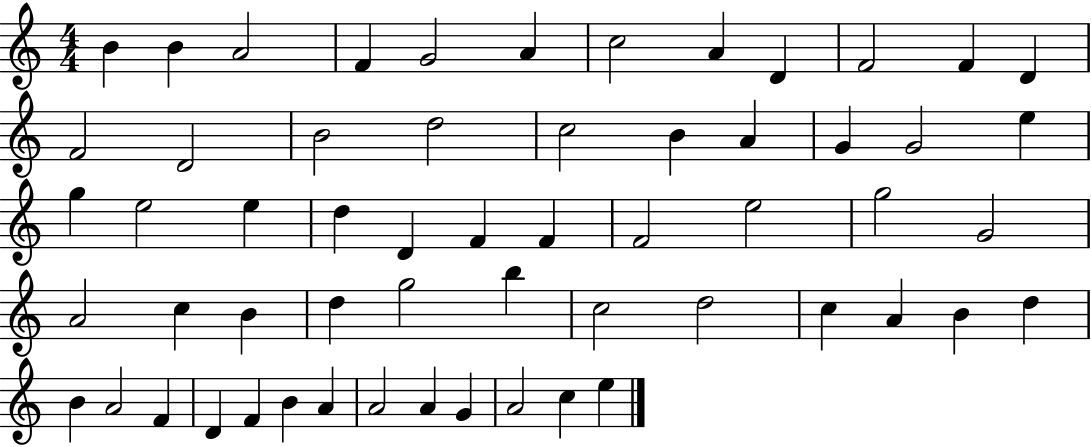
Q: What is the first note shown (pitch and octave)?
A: B4